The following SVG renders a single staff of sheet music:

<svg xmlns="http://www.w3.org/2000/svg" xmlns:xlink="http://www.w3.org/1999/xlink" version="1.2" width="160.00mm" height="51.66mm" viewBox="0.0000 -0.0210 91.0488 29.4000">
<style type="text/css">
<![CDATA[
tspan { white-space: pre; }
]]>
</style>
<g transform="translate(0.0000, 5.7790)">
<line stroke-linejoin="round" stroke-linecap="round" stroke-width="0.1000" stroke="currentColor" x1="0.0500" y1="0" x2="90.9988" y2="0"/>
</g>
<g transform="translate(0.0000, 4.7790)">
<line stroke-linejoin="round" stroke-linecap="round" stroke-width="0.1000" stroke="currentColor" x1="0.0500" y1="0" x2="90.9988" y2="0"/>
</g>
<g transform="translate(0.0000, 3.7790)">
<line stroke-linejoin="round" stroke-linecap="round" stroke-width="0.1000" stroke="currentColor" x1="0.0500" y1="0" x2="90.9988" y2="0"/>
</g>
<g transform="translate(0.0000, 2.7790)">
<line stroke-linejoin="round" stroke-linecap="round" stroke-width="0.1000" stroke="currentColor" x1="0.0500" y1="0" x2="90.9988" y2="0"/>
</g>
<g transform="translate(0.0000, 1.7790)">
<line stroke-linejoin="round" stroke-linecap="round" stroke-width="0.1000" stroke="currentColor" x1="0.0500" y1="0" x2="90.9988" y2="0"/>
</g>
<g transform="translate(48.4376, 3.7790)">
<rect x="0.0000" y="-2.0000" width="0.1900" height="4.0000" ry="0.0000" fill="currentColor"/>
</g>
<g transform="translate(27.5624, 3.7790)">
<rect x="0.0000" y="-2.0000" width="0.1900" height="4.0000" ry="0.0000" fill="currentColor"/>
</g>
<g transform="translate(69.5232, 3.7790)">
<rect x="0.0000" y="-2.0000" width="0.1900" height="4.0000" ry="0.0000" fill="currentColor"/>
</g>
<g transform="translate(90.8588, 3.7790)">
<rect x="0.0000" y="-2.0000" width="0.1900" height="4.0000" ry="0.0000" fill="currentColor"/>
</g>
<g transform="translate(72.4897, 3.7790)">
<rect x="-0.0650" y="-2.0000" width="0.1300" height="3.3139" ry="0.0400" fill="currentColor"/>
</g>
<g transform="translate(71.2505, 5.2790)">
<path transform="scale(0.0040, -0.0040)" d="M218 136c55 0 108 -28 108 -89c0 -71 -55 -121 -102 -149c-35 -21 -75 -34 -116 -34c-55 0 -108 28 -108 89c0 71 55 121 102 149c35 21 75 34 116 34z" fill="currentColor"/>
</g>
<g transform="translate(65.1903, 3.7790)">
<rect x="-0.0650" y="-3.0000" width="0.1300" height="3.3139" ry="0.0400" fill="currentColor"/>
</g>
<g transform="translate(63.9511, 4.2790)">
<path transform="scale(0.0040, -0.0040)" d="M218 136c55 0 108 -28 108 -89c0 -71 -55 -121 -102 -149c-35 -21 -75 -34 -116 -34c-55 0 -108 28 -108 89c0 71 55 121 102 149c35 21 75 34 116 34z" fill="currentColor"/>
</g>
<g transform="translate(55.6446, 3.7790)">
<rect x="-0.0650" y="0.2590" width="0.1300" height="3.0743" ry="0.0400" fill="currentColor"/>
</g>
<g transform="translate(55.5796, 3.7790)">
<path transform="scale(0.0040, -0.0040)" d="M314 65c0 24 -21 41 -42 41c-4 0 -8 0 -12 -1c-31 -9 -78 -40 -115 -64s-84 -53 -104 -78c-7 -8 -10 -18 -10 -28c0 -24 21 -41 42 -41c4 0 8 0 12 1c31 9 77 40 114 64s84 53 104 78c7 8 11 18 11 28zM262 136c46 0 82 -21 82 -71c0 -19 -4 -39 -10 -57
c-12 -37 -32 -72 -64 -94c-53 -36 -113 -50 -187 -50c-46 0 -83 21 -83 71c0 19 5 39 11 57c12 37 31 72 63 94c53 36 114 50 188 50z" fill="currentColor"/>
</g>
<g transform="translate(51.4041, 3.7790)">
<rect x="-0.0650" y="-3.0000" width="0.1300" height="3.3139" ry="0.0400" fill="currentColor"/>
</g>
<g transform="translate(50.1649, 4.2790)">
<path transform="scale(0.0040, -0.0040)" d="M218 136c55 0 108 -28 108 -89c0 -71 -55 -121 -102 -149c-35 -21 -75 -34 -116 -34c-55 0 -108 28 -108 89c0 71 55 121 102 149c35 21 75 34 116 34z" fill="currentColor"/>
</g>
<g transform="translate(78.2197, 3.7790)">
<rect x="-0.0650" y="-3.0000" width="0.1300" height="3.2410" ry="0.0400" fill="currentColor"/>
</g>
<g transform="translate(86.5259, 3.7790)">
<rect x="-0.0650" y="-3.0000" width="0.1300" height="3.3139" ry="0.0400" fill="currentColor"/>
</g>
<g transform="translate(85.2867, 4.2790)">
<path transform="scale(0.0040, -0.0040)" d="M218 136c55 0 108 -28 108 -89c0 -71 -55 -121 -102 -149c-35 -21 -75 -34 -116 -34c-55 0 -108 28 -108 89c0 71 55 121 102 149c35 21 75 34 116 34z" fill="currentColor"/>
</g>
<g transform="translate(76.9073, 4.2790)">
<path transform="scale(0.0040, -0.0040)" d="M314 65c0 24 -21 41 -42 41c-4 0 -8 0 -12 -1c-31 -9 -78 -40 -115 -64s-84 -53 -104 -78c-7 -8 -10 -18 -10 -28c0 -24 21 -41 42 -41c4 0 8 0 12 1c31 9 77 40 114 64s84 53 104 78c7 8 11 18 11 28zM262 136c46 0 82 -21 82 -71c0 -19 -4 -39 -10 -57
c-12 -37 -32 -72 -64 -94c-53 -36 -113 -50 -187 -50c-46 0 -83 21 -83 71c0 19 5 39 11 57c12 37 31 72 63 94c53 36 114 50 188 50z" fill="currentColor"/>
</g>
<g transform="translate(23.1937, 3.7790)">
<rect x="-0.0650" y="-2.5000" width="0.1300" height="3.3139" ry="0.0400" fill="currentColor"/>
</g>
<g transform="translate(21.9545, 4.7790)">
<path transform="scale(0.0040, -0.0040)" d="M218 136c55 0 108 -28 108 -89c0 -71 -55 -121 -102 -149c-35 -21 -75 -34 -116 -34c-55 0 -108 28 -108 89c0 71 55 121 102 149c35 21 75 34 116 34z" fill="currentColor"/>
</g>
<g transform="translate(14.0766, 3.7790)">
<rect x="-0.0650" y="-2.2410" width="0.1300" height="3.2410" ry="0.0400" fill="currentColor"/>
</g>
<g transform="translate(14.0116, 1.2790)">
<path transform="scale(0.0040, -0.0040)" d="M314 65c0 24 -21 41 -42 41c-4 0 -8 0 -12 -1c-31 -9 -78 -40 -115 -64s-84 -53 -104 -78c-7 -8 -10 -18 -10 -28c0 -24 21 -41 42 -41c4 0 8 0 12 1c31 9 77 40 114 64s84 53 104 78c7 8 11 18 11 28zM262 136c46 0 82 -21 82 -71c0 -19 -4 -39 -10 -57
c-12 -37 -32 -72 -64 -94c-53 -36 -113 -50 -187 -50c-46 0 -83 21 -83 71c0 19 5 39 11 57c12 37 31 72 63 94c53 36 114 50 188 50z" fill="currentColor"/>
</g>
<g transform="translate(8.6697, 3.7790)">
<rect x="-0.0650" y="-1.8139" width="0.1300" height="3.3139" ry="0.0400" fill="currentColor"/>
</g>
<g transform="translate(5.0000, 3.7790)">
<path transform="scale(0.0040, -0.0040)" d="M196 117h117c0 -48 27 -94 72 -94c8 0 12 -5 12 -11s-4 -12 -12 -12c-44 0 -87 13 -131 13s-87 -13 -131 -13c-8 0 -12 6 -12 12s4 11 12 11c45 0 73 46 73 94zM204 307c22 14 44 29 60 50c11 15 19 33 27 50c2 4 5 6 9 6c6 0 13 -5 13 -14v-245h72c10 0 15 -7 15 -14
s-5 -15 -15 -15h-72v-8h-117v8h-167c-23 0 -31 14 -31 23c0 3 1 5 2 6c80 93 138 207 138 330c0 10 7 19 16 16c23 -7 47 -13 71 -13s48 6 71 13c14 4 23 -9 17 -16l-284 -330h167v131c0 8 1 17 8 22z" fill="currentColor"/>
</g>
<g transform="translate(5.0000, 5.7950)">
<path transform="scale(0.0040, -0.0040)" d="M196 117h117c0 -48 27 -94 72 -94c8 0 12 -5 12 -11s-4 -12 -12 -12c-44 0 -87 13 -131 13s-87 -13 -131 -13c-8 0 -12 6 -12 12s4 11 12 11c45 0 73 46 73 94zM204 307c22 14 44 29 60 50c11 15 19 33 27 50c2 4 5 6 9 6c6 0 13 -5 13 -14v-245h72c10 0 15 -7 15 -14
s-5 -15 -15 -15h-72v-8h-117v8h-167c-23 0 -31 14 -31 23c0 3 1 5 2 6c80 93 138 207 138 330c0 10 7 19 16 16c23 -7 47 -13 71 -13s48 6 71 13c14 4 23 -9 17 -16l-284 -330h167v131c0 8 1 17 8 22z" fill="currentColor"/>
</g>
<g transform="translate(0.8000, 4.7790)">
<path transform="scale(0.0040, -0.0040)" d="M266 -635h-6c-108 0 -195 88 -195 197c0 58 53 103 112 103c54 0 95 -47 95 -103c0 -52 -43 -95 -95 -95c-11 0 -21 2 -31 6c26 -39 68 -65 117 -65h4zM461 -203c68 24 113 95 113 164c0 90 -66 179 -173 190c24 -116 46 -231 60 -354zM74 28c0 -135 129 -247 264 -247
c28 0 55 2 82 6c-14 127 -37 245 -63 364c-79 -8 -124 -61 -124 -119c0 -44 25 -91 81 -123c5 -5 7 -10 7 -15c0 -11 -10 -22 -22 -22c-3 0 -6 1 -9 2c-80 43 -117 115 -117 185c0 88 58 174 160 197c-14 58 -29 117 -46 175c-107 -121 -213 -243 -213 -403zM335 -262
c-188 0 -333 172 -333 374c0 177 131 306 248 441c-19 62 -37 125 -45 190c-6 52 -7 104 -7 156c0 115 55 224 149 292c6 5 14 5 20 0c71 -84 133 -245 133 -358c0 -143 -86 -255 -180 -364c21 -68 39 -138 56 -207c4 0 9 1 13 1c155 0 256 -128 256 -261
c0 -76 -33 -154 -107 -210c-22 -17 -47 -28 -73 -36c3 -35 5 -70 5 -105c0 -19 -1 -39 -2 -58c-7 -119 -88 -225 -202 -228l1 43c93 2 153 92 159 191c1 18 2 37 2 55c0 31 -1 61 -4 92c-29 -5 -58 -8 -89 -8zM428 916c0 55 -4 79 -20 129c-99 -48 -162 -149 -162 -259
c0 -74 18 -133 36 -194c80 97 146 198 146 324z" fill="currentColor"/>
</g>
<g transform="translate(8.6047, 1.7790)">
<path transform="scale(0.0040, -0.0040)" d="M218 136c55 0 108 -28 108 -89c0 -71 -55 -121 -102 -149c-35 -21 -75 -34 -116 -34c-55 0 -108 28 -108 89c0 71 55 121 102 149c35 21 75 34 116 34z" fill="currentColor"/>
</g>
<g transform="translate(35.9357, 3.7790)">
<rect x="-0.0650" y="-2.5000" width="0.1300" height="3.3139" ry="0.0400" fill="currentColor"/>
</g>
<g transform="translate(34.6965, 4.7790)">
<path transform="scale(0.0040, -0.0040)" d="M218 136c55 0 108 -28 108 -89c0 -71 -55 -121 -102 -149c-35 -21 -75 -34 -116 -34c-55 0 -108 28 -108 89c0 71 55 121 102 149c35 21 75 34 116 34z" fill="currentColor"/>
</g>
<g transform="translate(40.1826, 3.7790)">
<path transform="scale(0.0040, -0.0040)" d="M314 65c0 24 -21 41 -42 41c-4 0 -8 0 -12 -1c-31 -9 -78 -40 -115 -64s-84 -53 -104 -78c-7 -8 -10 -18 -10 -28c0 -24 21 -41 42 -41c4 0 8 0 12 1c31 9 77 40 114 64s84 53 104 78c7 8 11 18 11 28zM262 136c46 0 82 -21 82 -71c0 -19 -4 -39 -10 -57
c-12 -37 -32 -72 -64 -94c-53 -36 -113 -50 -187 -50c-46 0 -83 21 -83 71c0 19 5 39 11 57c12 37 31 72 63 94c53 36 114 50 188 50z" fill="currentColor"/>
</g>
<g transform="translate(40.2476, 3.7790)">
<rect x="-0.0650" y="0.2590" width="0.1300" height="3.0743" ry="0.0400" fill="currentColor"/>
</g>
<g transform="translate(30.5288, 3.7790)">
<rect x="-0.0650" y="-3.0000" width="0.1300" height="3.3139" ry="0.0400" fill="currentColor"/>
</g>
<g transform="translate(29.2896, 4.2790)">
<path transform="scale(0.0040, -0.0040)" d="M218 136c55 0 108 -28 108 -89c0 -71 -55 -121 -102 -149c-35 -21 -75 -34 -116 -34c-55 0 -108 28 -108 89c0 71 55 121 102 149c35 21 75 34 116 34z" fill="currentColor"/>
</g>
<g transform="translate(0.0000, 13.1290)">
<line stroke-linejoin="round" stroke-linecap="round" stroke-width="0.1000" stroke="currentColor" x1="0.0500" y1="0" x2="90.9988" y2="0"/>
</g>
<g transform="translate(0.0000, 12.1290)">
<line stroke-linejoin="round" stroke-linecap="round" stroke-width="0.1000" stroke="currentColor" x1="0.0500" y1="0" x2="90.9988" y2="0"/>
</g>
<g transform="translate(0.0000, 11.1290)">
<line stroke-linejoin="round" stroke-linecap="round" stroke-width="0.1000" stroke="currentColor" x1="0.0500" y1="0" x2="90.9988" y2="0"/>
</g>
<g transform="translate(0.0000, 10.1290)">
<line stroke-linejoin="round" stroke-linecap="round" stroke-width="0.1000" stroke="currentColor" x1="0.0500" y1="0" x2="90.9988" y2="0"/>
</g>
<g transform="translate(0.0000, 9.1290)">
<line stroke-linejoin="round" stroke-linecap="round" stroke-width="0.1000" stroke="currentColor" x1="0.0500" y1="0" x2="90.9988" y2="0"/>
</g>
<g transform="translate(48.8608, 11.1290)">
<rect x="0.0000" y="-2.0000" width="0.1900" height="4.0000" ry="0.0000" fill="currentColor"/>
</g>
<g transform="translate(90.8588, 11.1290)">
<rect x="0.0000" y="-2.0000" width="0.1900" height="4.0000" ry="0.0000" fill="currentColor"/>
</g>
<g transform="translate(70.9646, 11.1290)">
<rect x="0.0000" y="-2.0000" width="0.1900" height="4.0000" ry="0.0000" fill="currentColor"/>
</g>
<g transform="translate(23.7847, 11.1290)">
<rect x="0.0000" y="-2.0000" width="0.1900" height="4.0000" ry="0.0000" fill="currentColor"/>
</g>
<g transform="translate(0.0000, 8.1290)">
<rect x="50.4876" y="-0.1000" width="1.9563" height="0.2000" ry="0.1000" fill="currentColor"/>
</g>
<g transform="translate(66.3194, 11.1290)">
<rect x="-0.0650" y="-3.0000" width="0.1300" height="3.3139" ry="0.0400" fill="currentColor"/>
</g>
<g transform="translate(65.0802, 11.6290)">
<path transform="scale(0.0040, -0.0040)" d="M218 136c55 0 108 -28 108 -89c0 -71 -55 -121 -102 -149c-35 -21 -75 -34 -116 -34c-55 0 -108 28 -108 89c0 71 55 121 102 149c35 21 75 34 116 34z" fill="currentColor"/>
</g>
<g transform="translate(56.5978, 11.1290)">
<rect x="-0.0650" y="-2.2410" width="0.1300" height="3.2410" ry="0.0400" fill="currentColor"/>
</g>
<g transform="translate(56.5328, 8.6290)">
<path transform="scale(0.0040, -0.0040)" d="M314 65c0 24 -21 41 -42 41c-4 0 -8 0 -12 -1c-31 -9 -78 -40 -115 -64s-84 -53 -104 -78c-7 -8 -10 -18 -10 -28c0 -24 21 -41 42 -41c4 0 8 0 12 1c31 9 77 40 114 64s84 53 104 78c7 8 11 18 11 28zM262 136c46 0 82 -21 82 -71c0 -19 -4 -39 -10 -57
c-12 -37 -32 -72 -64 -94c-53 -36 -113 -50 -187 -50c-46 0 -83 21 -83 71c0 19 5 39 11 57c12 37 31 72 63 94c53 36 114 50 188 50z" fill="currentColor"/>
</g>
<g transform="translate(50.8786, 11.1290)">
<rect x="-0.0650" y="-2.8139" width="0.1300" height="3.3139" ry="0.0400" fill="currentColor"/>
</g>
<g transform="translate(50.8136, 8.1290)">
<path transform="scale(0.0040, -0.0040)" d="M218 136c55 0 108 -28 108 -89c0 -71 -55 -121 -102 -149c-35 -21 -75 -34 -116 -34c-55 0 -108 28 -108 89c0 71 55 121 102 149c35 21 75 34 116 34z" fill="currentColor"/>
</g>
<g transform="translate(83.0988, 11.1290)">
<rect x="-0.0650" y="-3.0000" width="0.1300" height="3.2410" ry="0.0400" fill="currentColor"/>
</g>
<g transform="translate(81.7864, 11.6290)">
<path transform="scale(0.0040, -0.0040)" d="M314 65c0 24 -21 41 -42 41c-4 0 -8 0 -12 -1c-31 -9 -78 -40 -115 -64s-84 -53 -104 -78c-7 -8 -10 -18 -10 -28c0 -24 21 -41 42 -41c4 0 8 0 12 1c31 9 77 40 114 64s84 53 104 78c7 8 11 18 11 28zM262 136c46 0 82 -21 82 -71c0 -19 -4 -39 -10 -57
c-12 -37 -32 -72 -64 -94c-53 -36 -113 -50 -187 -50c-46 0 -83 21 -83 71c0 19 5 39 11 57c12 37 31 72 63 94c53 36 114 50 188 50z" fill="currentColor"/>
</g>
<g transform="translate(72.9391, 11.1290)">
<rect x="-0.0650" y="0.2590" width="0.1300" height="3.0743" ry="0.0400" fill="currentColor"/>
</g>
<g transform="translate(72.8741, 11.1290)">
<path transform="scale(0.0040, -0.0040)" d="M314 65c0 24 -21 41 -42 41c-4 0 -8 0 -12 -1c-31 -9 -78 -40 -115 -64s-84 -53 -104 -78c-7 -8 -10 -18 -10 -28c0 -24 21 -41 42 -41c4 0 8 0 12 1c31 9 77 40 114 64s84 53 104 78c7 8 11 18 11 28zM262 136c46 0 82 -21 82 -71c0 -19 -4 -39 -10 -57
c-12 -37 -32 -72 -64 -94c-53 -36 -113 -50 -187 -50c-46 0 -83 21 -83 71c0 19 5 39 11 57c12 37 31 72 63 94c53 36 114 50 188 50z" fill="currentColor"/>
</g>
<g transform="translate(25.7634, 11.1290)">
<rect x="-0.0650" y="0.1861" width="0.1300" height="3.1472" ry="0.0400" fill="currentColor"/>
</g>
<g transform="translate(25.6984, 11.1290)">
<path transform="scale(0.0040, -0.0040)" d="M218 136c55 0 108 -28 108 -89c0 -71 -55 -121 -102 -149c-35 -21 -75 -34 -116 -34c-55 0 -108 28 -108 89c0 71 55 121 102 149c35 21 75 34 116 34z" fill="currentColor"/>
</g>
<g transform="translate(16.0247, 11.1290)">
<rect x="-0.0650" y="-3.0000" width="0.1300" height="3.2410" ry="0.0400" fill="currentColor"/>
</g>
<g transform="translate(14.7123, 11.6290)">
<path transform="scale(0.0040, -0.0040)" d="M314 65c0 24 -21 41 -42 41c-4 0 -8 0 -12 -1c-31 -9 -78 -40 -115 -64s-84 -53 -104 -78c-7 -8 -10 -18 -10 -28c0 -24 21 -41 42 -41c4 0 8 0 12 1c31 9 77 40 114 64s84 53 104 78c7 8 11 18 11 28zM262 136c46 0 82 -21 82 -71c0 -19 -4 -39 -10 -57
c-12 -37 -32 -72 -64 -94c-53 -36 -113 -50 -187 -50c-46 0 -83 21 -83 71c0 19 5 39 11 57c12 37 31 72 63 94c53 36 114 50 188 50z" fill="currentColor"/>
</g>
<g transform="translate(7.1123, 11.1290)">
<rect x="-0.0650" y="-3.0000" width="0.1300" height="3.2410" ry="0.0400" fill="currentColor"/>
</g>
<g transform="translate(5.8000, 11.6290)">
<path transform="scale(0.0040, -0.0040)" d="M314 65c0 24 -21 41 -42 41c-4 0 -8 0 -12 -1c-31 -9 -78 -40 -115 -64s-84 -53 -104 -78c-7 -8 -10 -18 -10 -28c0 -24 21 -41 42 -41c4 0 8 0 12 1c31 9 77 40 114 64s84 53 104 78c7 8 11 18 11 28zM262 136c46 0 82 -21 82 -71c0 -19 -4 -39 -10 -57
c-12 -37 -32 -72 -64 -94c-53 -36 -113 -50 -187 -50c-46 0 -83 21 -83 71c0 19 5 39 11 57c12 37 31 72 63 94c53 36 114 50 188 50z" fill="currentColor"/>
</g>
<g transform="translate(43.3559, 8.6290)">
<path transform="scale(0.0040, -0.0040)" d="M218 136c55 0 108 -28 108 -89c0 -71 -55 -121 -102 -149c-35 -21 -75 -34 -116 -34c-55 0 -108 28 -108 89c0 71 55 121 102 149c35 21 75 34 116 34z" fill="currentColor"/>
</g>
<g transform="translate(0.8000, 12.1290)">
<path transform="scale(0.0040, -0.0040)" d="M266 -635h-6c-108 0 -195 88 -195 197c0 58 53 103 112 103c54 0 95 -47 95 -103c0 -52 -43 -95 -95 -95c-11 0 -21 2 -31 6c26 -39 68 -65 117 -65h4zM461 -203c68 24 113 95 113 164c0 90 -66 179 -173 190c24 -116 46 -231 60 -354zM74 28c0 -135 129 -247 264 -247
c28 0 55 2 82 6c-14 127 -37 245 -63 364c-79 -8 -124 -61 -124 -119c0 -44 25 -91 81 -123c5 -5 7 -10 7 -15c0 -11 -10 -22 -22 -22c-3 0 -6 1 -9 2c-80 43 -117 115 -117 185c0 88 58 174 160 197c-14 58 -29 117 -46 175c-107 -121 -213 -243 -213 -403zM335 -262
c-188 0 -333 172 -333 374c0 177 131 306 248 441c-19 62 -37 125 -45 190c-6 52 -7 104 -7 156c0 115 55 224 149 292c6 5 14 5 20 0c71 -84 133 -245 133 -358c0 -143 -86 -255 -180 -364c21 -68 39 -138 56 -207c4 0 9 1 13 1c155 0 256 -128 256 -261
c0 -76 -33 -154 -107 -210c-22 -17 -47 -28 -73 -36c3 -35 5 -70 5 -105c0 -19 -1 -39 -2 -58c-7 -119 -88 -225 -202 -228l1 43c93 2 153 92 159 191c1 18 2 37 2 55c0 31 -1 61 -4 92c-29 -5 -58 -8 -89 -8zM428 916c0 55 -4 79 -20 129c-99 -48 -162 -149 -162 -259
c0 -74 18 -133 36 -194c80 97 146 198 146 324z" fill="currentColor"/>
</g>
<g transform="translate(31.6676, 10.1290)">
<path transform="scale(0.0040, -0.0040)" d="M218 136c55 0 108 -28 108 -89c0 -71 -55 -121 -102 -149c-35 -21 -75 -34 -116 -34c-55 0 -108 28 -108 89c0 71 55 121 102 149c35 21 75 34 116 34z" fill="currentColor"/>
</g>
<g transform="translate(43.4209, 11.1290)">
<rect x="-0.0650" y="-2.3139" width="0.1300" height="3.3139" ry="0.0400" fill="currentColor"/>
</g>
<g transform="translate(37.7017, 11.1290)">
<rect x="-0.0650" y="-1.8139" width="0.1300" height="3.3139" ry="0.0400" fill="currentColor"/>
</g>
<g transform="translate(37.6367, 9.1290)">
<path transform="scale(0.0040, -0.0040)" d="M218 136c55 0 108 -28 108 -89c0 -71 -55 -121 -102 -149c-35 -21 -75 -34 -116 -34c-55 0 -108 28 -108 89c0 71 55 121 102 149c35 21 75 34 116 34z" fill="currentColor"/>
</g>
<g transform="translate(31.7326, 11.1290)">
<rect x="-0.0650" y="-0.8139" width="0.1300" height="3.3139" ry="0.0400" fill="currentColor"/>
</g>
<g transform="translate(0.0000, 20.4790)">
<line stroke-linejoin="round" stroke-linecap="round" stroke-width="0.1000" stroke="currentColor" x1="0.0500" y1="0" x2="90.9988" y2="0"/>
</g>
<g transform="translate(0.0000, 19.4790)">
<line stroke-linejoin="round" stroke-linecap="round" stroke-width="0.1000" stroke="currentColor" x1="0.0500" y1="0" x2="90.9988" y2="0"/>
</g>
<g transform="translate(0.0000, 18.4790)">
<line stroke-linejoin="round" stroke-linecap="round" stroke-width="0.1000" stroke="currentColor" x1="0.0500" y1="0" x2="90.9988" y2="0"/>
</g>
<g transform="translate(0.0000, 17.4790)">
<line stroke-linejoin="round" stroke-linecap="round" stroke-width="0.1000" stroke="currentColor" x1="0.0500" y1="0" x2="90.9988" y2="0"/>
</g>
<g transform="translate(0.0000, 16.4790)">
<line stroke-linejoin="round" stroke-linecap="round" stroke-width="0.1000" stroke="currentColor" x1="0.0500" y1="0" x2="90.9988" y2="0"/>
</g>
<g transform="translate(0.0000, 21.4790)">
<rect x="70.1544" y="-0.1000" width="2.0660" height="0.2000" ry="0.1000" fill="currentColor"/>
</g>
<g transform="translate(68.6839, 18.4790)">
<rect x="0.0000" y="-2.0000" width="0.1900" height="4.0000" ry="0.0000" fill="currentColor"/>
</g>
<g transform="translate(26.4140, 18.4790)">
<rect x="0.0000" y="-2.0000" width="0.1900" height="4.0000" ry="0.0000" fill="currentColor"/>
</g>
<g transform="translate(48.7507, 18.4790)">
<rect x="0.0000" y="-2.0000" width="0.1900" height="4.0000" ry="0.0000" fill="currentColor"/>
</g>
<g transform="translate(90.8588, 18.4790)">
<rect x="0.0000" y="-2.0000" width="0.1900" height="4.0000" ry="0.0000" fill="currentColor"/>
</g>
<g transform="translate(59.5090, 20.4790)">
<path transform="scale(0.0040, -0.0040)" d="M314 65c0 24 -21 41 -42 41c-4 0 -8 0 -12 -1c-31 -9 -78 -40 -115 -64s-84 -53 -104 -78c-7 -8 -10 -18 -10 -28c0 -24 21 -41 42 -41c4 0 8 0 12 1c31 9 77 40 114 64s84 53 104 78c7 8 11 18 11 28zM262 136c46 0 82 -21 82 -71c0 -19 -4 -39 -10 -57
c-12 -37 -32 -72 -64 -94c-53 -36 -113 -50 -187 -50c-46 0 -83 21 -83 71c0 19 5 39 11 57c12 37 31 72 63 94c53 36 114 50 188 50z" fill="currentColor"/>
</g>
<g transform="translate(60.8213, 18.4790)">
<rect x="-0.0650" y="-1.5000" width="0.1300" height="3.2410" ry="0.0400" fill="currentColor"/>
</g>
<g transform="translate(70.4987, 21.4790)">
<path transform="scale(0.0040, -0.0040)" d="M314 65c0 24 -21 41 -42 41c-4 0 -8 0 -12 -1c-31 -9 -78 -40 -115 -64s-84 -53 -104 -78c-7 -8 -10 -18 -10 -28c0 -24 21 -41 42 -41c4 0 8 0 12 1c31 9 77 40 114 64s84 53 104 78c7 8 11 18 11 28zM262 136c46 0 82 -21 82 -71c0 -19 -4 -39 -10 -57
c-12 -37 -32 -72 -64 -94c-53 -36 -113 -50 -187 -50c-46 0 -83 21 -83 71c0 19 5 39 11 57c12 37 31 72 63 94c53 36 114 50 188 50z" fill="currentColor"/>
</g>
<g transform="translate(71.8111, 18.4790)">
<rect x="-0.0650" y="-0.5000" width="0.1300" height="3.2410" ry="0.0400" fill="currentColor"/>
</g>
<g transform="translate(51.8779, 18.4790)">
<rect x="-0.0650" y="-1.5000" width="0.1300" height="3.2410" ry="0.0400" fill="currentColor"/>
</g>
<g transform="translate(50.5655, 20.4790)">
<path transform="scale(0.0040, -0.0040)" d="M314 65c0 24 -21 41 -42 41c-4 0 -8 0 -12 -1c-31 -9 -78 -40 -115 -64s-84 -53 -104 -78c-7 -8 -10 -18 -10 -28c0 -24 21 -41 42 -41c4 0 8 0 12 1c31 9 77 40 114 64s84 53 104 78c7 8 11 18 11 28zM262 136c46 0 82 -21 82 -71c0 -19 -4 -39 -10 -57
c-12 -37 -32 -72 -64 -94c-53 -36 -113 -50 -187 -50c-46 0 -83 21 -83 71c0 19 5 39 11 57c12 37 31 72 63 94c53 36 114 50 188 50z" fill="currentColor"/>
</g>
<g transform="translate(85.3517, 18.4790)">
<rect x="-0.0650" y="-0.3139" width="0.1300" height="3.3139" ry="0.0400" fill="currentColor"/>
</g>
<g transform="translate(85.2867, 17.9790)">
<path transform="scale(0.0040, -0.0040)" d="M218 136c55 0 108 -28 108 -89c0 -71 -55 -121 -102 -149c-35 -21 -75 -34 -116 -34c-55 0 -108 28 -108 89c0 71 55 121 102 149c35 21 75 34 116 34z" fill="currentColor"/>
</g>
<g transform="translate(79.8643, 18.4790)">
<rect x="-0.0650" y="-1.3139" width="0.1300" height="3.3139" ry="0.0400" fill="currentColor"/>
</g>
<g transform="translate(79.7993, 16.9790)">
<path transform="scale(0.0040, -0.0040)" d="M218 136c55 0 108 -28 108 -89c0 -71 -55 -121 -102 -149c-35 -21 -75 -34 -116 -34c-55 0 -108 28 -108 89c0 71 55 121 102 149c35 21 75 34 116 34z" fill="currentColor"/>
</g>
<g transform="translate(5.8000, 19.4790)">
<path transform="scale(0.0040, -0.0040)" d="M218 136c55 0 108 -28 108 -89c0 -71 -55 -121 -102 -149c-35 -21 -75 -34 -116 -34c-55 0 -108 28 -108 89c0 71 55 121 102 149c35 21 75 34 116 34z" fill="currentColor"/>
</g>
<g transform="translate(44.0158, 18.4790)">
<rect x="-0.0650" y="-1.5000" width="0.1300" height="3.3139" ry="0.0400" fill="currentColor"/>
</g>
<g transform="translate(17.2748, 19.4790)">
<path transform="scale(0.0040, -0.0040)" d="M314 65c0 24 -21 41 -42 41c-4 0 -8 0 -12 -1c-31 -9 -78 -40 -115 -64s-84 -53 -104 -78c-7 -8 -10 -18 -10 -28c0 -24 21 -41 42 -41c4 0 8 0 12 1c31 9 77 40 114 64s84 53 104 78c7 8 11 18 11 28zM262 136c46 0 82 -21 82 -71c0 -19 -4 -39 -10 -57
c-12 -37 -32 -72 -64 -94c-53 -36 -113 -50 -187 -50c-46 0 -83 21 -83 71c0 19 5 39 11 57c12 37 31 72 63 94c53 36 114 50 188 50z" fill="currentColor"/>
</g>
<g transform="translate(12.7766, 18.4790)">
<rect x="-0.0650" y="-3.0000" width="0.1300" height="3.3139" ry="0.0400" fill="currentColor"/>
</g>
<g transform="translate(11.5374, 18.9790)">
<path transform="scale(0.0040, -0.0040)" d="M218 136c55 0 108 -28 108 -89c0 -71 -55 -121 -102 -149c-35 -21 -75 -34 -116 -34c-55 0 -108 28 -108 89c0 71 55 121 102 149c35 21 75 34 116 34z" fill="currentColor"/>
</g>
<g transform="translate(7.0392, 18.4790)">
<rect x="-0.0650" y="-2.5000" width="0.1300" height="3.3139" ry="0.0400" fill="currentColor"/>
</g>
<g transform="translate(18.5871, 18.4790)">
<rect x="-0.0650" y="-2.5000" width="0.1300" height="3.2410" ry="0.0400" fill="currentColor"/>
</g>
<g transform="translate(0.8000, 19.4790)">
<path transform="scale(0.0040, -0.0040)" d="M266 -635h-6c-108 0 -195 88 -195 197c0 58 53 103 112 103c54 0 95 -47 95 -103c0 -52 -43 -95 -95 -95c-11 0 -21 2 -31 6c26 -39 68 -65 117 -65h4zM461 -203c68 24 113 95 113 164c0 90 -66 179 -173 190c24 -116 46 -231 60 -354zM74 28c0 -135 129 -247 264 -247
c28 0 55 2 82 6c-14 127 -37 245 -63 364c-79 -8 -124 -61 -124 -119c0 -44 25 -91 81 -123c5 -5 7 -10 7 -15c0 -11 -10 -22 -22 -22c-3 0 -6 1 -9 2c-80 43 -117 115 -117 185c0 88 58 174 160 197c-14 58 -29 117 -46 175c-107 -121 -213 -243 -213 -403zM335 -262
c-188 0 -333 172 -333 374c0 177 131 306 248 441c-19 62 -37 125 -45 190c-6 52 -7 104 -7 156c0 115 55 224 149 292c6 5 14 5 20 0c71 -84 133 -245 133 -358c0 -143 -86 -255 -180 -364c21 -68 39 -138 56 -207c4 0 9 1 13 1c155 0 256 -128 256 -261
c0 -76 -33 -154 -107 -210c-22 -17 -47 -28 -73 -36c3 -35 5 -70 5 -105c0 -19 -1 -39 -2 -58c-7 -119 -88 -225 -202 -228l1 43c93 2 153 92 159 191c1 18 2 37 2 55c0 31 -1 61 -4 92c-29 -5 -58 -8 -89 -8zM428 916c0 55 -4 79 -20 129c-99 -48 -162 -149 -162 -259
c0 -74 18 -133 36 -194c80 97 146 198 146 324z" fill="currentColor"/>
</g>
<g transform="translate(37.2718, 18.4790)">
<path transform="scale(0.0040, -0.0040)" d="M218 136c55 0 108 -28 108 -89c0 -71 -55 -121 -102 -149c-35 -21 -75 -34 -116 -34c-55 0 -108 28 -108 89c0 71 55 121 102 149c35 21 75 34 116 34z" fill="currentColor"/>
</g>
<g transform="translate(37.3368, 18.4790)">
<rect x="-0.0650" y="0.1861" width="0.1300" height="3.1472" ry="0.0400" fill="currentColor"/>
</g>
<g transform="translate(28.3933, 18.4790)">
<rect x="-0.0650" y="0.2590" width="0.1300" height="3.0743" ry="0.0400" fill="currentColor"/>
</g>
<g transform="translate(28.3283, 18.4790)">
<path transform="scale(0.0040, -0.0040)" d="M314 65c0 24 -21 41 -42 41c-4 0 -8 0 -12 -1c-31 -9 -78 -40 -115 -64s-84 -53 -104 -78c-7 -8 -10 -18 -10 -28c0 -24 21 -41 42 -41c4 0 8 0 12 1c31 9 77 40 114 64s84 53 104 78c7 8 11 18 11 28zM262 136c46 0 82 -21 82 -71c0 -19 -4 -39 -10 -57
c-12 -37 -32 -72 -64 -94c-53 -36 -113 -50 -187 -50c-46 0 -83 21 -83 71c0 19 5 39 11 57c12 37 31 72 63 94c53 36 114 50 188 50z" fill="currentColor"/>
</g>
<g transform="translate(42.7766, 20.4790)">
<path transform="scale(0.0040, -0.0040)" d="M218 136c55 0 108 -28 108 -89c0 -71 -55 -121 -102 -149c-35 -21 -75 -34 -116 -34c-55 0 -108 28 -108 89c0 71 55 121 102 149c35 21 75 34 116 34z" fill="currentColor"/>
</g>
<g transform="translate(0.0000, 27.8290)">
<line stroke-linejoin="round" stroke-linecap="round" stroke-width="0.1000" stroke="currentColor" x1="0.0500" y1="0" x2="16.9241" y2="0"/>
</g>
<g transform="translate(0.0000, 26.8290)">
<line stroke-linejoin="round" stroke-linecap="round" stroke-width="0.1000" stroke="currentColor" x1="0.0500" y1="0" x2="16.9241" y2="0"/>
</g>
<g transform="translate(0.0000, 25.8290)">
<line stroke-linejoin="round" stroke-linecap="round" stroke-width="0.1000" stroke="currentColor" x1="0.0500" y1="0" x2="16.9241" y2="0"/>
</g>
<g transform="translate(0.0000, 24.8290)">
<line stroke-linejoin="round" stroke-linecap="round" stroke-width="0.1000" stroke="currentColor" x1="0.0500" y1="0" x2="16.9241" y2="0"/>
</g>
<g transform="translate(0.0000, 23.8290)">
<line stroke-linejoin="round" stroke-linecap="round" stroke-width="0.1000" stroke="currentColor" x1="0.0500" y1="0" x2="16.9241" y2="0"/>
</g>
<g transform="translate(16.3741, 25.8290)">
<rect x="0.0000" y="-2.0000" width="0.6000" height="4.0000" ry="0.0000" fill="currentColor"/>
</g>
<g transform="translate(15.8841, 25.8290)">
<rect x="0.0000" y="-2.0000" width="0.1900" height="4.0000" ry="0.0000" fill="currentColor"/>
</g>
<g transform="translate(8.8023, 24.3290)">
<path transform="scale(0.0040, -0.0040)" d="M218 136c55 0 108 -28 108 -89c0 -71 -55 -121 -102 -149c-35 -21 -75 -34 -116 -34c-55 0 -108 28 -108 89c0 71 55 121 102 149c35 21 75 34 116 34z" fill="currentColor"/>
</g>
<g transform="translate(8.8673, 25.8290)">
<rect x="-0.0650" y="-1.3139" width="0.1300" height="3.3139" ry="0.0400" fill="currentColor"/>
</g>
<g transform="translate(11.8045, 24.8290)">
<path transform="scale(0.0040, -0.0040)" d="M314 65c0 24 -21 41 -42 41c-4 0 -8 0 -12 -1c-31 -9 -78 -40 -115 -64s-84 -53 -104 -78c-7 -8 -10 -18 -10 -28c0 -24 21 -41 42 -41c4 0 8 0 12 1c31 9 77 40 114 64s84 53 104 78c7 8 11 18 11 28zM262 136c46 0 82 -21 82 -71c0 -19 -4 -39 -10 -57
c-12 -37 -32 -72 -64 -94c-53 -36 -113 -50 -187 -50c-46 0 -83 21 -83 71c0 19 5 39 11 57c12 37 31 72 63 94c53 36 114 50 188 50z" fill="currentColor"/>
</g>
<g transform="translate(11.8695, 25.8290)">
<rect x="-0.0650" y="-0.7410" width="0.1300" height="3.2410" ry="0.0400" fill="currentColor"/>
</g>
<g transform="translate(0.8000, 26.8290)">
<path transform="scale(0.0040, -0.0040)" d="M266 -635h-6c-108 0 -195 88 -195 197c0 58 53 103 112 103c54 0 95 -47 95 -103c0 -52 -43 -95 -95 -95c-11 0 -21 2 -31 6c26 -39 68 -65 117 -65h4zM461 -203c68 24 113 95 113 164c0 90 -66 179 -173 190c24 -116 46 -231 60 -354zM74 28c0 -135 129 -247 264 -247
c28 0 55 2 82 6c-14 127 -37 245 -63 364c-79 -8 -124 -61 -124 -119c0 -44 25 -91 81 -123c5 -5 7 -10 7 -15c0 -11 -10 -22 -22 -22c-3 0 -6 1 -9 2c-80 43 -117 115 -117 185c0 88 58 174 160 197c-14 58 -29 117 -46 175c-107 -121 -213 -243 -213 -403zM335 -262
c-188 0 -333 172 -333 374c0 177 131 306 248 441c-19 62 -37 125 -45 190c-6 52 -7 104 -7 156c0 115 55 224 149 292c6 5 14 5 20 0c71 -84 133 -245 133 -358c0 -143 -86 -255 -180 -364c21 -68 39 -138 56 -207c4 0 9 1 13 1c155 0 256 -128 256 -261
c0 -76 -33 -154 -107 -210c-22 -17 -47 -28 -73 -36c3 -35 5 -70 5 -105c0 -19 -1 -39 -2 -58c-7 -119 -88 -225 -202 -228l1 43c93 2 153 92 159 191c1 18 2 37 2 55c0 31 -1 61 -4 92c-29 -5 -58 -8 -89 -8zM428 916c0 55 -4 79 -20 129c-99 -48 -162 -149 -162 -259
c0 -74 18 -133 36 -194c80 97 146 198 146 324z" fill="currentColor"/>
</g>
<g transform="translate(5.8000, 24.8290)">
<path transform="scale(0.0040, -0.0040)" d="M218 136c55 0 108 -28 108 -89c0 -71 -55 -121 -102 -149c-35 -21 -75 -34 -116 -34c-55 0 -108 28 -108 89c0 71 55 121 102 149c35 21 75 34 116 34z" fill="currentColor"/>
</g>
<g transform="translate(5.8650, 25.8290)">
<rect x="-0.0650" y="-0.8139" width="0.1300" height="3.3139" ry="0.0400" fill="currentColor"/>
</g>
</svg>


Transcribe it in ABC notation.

X:1
T:
M:4/4
L:1/8
K:C
f2 g4 G2 | A2 G2 B4 | A2 B4 A2 | F2 A4 A2 |
A4 A4 | B2 d2 f2 g2 | a2 g4 A2 | B4 A4 |
G2 A2 G4 | B4 B2 E2 | E4 E4 | C4 e2 c2 |
d2 e2 d4 |]